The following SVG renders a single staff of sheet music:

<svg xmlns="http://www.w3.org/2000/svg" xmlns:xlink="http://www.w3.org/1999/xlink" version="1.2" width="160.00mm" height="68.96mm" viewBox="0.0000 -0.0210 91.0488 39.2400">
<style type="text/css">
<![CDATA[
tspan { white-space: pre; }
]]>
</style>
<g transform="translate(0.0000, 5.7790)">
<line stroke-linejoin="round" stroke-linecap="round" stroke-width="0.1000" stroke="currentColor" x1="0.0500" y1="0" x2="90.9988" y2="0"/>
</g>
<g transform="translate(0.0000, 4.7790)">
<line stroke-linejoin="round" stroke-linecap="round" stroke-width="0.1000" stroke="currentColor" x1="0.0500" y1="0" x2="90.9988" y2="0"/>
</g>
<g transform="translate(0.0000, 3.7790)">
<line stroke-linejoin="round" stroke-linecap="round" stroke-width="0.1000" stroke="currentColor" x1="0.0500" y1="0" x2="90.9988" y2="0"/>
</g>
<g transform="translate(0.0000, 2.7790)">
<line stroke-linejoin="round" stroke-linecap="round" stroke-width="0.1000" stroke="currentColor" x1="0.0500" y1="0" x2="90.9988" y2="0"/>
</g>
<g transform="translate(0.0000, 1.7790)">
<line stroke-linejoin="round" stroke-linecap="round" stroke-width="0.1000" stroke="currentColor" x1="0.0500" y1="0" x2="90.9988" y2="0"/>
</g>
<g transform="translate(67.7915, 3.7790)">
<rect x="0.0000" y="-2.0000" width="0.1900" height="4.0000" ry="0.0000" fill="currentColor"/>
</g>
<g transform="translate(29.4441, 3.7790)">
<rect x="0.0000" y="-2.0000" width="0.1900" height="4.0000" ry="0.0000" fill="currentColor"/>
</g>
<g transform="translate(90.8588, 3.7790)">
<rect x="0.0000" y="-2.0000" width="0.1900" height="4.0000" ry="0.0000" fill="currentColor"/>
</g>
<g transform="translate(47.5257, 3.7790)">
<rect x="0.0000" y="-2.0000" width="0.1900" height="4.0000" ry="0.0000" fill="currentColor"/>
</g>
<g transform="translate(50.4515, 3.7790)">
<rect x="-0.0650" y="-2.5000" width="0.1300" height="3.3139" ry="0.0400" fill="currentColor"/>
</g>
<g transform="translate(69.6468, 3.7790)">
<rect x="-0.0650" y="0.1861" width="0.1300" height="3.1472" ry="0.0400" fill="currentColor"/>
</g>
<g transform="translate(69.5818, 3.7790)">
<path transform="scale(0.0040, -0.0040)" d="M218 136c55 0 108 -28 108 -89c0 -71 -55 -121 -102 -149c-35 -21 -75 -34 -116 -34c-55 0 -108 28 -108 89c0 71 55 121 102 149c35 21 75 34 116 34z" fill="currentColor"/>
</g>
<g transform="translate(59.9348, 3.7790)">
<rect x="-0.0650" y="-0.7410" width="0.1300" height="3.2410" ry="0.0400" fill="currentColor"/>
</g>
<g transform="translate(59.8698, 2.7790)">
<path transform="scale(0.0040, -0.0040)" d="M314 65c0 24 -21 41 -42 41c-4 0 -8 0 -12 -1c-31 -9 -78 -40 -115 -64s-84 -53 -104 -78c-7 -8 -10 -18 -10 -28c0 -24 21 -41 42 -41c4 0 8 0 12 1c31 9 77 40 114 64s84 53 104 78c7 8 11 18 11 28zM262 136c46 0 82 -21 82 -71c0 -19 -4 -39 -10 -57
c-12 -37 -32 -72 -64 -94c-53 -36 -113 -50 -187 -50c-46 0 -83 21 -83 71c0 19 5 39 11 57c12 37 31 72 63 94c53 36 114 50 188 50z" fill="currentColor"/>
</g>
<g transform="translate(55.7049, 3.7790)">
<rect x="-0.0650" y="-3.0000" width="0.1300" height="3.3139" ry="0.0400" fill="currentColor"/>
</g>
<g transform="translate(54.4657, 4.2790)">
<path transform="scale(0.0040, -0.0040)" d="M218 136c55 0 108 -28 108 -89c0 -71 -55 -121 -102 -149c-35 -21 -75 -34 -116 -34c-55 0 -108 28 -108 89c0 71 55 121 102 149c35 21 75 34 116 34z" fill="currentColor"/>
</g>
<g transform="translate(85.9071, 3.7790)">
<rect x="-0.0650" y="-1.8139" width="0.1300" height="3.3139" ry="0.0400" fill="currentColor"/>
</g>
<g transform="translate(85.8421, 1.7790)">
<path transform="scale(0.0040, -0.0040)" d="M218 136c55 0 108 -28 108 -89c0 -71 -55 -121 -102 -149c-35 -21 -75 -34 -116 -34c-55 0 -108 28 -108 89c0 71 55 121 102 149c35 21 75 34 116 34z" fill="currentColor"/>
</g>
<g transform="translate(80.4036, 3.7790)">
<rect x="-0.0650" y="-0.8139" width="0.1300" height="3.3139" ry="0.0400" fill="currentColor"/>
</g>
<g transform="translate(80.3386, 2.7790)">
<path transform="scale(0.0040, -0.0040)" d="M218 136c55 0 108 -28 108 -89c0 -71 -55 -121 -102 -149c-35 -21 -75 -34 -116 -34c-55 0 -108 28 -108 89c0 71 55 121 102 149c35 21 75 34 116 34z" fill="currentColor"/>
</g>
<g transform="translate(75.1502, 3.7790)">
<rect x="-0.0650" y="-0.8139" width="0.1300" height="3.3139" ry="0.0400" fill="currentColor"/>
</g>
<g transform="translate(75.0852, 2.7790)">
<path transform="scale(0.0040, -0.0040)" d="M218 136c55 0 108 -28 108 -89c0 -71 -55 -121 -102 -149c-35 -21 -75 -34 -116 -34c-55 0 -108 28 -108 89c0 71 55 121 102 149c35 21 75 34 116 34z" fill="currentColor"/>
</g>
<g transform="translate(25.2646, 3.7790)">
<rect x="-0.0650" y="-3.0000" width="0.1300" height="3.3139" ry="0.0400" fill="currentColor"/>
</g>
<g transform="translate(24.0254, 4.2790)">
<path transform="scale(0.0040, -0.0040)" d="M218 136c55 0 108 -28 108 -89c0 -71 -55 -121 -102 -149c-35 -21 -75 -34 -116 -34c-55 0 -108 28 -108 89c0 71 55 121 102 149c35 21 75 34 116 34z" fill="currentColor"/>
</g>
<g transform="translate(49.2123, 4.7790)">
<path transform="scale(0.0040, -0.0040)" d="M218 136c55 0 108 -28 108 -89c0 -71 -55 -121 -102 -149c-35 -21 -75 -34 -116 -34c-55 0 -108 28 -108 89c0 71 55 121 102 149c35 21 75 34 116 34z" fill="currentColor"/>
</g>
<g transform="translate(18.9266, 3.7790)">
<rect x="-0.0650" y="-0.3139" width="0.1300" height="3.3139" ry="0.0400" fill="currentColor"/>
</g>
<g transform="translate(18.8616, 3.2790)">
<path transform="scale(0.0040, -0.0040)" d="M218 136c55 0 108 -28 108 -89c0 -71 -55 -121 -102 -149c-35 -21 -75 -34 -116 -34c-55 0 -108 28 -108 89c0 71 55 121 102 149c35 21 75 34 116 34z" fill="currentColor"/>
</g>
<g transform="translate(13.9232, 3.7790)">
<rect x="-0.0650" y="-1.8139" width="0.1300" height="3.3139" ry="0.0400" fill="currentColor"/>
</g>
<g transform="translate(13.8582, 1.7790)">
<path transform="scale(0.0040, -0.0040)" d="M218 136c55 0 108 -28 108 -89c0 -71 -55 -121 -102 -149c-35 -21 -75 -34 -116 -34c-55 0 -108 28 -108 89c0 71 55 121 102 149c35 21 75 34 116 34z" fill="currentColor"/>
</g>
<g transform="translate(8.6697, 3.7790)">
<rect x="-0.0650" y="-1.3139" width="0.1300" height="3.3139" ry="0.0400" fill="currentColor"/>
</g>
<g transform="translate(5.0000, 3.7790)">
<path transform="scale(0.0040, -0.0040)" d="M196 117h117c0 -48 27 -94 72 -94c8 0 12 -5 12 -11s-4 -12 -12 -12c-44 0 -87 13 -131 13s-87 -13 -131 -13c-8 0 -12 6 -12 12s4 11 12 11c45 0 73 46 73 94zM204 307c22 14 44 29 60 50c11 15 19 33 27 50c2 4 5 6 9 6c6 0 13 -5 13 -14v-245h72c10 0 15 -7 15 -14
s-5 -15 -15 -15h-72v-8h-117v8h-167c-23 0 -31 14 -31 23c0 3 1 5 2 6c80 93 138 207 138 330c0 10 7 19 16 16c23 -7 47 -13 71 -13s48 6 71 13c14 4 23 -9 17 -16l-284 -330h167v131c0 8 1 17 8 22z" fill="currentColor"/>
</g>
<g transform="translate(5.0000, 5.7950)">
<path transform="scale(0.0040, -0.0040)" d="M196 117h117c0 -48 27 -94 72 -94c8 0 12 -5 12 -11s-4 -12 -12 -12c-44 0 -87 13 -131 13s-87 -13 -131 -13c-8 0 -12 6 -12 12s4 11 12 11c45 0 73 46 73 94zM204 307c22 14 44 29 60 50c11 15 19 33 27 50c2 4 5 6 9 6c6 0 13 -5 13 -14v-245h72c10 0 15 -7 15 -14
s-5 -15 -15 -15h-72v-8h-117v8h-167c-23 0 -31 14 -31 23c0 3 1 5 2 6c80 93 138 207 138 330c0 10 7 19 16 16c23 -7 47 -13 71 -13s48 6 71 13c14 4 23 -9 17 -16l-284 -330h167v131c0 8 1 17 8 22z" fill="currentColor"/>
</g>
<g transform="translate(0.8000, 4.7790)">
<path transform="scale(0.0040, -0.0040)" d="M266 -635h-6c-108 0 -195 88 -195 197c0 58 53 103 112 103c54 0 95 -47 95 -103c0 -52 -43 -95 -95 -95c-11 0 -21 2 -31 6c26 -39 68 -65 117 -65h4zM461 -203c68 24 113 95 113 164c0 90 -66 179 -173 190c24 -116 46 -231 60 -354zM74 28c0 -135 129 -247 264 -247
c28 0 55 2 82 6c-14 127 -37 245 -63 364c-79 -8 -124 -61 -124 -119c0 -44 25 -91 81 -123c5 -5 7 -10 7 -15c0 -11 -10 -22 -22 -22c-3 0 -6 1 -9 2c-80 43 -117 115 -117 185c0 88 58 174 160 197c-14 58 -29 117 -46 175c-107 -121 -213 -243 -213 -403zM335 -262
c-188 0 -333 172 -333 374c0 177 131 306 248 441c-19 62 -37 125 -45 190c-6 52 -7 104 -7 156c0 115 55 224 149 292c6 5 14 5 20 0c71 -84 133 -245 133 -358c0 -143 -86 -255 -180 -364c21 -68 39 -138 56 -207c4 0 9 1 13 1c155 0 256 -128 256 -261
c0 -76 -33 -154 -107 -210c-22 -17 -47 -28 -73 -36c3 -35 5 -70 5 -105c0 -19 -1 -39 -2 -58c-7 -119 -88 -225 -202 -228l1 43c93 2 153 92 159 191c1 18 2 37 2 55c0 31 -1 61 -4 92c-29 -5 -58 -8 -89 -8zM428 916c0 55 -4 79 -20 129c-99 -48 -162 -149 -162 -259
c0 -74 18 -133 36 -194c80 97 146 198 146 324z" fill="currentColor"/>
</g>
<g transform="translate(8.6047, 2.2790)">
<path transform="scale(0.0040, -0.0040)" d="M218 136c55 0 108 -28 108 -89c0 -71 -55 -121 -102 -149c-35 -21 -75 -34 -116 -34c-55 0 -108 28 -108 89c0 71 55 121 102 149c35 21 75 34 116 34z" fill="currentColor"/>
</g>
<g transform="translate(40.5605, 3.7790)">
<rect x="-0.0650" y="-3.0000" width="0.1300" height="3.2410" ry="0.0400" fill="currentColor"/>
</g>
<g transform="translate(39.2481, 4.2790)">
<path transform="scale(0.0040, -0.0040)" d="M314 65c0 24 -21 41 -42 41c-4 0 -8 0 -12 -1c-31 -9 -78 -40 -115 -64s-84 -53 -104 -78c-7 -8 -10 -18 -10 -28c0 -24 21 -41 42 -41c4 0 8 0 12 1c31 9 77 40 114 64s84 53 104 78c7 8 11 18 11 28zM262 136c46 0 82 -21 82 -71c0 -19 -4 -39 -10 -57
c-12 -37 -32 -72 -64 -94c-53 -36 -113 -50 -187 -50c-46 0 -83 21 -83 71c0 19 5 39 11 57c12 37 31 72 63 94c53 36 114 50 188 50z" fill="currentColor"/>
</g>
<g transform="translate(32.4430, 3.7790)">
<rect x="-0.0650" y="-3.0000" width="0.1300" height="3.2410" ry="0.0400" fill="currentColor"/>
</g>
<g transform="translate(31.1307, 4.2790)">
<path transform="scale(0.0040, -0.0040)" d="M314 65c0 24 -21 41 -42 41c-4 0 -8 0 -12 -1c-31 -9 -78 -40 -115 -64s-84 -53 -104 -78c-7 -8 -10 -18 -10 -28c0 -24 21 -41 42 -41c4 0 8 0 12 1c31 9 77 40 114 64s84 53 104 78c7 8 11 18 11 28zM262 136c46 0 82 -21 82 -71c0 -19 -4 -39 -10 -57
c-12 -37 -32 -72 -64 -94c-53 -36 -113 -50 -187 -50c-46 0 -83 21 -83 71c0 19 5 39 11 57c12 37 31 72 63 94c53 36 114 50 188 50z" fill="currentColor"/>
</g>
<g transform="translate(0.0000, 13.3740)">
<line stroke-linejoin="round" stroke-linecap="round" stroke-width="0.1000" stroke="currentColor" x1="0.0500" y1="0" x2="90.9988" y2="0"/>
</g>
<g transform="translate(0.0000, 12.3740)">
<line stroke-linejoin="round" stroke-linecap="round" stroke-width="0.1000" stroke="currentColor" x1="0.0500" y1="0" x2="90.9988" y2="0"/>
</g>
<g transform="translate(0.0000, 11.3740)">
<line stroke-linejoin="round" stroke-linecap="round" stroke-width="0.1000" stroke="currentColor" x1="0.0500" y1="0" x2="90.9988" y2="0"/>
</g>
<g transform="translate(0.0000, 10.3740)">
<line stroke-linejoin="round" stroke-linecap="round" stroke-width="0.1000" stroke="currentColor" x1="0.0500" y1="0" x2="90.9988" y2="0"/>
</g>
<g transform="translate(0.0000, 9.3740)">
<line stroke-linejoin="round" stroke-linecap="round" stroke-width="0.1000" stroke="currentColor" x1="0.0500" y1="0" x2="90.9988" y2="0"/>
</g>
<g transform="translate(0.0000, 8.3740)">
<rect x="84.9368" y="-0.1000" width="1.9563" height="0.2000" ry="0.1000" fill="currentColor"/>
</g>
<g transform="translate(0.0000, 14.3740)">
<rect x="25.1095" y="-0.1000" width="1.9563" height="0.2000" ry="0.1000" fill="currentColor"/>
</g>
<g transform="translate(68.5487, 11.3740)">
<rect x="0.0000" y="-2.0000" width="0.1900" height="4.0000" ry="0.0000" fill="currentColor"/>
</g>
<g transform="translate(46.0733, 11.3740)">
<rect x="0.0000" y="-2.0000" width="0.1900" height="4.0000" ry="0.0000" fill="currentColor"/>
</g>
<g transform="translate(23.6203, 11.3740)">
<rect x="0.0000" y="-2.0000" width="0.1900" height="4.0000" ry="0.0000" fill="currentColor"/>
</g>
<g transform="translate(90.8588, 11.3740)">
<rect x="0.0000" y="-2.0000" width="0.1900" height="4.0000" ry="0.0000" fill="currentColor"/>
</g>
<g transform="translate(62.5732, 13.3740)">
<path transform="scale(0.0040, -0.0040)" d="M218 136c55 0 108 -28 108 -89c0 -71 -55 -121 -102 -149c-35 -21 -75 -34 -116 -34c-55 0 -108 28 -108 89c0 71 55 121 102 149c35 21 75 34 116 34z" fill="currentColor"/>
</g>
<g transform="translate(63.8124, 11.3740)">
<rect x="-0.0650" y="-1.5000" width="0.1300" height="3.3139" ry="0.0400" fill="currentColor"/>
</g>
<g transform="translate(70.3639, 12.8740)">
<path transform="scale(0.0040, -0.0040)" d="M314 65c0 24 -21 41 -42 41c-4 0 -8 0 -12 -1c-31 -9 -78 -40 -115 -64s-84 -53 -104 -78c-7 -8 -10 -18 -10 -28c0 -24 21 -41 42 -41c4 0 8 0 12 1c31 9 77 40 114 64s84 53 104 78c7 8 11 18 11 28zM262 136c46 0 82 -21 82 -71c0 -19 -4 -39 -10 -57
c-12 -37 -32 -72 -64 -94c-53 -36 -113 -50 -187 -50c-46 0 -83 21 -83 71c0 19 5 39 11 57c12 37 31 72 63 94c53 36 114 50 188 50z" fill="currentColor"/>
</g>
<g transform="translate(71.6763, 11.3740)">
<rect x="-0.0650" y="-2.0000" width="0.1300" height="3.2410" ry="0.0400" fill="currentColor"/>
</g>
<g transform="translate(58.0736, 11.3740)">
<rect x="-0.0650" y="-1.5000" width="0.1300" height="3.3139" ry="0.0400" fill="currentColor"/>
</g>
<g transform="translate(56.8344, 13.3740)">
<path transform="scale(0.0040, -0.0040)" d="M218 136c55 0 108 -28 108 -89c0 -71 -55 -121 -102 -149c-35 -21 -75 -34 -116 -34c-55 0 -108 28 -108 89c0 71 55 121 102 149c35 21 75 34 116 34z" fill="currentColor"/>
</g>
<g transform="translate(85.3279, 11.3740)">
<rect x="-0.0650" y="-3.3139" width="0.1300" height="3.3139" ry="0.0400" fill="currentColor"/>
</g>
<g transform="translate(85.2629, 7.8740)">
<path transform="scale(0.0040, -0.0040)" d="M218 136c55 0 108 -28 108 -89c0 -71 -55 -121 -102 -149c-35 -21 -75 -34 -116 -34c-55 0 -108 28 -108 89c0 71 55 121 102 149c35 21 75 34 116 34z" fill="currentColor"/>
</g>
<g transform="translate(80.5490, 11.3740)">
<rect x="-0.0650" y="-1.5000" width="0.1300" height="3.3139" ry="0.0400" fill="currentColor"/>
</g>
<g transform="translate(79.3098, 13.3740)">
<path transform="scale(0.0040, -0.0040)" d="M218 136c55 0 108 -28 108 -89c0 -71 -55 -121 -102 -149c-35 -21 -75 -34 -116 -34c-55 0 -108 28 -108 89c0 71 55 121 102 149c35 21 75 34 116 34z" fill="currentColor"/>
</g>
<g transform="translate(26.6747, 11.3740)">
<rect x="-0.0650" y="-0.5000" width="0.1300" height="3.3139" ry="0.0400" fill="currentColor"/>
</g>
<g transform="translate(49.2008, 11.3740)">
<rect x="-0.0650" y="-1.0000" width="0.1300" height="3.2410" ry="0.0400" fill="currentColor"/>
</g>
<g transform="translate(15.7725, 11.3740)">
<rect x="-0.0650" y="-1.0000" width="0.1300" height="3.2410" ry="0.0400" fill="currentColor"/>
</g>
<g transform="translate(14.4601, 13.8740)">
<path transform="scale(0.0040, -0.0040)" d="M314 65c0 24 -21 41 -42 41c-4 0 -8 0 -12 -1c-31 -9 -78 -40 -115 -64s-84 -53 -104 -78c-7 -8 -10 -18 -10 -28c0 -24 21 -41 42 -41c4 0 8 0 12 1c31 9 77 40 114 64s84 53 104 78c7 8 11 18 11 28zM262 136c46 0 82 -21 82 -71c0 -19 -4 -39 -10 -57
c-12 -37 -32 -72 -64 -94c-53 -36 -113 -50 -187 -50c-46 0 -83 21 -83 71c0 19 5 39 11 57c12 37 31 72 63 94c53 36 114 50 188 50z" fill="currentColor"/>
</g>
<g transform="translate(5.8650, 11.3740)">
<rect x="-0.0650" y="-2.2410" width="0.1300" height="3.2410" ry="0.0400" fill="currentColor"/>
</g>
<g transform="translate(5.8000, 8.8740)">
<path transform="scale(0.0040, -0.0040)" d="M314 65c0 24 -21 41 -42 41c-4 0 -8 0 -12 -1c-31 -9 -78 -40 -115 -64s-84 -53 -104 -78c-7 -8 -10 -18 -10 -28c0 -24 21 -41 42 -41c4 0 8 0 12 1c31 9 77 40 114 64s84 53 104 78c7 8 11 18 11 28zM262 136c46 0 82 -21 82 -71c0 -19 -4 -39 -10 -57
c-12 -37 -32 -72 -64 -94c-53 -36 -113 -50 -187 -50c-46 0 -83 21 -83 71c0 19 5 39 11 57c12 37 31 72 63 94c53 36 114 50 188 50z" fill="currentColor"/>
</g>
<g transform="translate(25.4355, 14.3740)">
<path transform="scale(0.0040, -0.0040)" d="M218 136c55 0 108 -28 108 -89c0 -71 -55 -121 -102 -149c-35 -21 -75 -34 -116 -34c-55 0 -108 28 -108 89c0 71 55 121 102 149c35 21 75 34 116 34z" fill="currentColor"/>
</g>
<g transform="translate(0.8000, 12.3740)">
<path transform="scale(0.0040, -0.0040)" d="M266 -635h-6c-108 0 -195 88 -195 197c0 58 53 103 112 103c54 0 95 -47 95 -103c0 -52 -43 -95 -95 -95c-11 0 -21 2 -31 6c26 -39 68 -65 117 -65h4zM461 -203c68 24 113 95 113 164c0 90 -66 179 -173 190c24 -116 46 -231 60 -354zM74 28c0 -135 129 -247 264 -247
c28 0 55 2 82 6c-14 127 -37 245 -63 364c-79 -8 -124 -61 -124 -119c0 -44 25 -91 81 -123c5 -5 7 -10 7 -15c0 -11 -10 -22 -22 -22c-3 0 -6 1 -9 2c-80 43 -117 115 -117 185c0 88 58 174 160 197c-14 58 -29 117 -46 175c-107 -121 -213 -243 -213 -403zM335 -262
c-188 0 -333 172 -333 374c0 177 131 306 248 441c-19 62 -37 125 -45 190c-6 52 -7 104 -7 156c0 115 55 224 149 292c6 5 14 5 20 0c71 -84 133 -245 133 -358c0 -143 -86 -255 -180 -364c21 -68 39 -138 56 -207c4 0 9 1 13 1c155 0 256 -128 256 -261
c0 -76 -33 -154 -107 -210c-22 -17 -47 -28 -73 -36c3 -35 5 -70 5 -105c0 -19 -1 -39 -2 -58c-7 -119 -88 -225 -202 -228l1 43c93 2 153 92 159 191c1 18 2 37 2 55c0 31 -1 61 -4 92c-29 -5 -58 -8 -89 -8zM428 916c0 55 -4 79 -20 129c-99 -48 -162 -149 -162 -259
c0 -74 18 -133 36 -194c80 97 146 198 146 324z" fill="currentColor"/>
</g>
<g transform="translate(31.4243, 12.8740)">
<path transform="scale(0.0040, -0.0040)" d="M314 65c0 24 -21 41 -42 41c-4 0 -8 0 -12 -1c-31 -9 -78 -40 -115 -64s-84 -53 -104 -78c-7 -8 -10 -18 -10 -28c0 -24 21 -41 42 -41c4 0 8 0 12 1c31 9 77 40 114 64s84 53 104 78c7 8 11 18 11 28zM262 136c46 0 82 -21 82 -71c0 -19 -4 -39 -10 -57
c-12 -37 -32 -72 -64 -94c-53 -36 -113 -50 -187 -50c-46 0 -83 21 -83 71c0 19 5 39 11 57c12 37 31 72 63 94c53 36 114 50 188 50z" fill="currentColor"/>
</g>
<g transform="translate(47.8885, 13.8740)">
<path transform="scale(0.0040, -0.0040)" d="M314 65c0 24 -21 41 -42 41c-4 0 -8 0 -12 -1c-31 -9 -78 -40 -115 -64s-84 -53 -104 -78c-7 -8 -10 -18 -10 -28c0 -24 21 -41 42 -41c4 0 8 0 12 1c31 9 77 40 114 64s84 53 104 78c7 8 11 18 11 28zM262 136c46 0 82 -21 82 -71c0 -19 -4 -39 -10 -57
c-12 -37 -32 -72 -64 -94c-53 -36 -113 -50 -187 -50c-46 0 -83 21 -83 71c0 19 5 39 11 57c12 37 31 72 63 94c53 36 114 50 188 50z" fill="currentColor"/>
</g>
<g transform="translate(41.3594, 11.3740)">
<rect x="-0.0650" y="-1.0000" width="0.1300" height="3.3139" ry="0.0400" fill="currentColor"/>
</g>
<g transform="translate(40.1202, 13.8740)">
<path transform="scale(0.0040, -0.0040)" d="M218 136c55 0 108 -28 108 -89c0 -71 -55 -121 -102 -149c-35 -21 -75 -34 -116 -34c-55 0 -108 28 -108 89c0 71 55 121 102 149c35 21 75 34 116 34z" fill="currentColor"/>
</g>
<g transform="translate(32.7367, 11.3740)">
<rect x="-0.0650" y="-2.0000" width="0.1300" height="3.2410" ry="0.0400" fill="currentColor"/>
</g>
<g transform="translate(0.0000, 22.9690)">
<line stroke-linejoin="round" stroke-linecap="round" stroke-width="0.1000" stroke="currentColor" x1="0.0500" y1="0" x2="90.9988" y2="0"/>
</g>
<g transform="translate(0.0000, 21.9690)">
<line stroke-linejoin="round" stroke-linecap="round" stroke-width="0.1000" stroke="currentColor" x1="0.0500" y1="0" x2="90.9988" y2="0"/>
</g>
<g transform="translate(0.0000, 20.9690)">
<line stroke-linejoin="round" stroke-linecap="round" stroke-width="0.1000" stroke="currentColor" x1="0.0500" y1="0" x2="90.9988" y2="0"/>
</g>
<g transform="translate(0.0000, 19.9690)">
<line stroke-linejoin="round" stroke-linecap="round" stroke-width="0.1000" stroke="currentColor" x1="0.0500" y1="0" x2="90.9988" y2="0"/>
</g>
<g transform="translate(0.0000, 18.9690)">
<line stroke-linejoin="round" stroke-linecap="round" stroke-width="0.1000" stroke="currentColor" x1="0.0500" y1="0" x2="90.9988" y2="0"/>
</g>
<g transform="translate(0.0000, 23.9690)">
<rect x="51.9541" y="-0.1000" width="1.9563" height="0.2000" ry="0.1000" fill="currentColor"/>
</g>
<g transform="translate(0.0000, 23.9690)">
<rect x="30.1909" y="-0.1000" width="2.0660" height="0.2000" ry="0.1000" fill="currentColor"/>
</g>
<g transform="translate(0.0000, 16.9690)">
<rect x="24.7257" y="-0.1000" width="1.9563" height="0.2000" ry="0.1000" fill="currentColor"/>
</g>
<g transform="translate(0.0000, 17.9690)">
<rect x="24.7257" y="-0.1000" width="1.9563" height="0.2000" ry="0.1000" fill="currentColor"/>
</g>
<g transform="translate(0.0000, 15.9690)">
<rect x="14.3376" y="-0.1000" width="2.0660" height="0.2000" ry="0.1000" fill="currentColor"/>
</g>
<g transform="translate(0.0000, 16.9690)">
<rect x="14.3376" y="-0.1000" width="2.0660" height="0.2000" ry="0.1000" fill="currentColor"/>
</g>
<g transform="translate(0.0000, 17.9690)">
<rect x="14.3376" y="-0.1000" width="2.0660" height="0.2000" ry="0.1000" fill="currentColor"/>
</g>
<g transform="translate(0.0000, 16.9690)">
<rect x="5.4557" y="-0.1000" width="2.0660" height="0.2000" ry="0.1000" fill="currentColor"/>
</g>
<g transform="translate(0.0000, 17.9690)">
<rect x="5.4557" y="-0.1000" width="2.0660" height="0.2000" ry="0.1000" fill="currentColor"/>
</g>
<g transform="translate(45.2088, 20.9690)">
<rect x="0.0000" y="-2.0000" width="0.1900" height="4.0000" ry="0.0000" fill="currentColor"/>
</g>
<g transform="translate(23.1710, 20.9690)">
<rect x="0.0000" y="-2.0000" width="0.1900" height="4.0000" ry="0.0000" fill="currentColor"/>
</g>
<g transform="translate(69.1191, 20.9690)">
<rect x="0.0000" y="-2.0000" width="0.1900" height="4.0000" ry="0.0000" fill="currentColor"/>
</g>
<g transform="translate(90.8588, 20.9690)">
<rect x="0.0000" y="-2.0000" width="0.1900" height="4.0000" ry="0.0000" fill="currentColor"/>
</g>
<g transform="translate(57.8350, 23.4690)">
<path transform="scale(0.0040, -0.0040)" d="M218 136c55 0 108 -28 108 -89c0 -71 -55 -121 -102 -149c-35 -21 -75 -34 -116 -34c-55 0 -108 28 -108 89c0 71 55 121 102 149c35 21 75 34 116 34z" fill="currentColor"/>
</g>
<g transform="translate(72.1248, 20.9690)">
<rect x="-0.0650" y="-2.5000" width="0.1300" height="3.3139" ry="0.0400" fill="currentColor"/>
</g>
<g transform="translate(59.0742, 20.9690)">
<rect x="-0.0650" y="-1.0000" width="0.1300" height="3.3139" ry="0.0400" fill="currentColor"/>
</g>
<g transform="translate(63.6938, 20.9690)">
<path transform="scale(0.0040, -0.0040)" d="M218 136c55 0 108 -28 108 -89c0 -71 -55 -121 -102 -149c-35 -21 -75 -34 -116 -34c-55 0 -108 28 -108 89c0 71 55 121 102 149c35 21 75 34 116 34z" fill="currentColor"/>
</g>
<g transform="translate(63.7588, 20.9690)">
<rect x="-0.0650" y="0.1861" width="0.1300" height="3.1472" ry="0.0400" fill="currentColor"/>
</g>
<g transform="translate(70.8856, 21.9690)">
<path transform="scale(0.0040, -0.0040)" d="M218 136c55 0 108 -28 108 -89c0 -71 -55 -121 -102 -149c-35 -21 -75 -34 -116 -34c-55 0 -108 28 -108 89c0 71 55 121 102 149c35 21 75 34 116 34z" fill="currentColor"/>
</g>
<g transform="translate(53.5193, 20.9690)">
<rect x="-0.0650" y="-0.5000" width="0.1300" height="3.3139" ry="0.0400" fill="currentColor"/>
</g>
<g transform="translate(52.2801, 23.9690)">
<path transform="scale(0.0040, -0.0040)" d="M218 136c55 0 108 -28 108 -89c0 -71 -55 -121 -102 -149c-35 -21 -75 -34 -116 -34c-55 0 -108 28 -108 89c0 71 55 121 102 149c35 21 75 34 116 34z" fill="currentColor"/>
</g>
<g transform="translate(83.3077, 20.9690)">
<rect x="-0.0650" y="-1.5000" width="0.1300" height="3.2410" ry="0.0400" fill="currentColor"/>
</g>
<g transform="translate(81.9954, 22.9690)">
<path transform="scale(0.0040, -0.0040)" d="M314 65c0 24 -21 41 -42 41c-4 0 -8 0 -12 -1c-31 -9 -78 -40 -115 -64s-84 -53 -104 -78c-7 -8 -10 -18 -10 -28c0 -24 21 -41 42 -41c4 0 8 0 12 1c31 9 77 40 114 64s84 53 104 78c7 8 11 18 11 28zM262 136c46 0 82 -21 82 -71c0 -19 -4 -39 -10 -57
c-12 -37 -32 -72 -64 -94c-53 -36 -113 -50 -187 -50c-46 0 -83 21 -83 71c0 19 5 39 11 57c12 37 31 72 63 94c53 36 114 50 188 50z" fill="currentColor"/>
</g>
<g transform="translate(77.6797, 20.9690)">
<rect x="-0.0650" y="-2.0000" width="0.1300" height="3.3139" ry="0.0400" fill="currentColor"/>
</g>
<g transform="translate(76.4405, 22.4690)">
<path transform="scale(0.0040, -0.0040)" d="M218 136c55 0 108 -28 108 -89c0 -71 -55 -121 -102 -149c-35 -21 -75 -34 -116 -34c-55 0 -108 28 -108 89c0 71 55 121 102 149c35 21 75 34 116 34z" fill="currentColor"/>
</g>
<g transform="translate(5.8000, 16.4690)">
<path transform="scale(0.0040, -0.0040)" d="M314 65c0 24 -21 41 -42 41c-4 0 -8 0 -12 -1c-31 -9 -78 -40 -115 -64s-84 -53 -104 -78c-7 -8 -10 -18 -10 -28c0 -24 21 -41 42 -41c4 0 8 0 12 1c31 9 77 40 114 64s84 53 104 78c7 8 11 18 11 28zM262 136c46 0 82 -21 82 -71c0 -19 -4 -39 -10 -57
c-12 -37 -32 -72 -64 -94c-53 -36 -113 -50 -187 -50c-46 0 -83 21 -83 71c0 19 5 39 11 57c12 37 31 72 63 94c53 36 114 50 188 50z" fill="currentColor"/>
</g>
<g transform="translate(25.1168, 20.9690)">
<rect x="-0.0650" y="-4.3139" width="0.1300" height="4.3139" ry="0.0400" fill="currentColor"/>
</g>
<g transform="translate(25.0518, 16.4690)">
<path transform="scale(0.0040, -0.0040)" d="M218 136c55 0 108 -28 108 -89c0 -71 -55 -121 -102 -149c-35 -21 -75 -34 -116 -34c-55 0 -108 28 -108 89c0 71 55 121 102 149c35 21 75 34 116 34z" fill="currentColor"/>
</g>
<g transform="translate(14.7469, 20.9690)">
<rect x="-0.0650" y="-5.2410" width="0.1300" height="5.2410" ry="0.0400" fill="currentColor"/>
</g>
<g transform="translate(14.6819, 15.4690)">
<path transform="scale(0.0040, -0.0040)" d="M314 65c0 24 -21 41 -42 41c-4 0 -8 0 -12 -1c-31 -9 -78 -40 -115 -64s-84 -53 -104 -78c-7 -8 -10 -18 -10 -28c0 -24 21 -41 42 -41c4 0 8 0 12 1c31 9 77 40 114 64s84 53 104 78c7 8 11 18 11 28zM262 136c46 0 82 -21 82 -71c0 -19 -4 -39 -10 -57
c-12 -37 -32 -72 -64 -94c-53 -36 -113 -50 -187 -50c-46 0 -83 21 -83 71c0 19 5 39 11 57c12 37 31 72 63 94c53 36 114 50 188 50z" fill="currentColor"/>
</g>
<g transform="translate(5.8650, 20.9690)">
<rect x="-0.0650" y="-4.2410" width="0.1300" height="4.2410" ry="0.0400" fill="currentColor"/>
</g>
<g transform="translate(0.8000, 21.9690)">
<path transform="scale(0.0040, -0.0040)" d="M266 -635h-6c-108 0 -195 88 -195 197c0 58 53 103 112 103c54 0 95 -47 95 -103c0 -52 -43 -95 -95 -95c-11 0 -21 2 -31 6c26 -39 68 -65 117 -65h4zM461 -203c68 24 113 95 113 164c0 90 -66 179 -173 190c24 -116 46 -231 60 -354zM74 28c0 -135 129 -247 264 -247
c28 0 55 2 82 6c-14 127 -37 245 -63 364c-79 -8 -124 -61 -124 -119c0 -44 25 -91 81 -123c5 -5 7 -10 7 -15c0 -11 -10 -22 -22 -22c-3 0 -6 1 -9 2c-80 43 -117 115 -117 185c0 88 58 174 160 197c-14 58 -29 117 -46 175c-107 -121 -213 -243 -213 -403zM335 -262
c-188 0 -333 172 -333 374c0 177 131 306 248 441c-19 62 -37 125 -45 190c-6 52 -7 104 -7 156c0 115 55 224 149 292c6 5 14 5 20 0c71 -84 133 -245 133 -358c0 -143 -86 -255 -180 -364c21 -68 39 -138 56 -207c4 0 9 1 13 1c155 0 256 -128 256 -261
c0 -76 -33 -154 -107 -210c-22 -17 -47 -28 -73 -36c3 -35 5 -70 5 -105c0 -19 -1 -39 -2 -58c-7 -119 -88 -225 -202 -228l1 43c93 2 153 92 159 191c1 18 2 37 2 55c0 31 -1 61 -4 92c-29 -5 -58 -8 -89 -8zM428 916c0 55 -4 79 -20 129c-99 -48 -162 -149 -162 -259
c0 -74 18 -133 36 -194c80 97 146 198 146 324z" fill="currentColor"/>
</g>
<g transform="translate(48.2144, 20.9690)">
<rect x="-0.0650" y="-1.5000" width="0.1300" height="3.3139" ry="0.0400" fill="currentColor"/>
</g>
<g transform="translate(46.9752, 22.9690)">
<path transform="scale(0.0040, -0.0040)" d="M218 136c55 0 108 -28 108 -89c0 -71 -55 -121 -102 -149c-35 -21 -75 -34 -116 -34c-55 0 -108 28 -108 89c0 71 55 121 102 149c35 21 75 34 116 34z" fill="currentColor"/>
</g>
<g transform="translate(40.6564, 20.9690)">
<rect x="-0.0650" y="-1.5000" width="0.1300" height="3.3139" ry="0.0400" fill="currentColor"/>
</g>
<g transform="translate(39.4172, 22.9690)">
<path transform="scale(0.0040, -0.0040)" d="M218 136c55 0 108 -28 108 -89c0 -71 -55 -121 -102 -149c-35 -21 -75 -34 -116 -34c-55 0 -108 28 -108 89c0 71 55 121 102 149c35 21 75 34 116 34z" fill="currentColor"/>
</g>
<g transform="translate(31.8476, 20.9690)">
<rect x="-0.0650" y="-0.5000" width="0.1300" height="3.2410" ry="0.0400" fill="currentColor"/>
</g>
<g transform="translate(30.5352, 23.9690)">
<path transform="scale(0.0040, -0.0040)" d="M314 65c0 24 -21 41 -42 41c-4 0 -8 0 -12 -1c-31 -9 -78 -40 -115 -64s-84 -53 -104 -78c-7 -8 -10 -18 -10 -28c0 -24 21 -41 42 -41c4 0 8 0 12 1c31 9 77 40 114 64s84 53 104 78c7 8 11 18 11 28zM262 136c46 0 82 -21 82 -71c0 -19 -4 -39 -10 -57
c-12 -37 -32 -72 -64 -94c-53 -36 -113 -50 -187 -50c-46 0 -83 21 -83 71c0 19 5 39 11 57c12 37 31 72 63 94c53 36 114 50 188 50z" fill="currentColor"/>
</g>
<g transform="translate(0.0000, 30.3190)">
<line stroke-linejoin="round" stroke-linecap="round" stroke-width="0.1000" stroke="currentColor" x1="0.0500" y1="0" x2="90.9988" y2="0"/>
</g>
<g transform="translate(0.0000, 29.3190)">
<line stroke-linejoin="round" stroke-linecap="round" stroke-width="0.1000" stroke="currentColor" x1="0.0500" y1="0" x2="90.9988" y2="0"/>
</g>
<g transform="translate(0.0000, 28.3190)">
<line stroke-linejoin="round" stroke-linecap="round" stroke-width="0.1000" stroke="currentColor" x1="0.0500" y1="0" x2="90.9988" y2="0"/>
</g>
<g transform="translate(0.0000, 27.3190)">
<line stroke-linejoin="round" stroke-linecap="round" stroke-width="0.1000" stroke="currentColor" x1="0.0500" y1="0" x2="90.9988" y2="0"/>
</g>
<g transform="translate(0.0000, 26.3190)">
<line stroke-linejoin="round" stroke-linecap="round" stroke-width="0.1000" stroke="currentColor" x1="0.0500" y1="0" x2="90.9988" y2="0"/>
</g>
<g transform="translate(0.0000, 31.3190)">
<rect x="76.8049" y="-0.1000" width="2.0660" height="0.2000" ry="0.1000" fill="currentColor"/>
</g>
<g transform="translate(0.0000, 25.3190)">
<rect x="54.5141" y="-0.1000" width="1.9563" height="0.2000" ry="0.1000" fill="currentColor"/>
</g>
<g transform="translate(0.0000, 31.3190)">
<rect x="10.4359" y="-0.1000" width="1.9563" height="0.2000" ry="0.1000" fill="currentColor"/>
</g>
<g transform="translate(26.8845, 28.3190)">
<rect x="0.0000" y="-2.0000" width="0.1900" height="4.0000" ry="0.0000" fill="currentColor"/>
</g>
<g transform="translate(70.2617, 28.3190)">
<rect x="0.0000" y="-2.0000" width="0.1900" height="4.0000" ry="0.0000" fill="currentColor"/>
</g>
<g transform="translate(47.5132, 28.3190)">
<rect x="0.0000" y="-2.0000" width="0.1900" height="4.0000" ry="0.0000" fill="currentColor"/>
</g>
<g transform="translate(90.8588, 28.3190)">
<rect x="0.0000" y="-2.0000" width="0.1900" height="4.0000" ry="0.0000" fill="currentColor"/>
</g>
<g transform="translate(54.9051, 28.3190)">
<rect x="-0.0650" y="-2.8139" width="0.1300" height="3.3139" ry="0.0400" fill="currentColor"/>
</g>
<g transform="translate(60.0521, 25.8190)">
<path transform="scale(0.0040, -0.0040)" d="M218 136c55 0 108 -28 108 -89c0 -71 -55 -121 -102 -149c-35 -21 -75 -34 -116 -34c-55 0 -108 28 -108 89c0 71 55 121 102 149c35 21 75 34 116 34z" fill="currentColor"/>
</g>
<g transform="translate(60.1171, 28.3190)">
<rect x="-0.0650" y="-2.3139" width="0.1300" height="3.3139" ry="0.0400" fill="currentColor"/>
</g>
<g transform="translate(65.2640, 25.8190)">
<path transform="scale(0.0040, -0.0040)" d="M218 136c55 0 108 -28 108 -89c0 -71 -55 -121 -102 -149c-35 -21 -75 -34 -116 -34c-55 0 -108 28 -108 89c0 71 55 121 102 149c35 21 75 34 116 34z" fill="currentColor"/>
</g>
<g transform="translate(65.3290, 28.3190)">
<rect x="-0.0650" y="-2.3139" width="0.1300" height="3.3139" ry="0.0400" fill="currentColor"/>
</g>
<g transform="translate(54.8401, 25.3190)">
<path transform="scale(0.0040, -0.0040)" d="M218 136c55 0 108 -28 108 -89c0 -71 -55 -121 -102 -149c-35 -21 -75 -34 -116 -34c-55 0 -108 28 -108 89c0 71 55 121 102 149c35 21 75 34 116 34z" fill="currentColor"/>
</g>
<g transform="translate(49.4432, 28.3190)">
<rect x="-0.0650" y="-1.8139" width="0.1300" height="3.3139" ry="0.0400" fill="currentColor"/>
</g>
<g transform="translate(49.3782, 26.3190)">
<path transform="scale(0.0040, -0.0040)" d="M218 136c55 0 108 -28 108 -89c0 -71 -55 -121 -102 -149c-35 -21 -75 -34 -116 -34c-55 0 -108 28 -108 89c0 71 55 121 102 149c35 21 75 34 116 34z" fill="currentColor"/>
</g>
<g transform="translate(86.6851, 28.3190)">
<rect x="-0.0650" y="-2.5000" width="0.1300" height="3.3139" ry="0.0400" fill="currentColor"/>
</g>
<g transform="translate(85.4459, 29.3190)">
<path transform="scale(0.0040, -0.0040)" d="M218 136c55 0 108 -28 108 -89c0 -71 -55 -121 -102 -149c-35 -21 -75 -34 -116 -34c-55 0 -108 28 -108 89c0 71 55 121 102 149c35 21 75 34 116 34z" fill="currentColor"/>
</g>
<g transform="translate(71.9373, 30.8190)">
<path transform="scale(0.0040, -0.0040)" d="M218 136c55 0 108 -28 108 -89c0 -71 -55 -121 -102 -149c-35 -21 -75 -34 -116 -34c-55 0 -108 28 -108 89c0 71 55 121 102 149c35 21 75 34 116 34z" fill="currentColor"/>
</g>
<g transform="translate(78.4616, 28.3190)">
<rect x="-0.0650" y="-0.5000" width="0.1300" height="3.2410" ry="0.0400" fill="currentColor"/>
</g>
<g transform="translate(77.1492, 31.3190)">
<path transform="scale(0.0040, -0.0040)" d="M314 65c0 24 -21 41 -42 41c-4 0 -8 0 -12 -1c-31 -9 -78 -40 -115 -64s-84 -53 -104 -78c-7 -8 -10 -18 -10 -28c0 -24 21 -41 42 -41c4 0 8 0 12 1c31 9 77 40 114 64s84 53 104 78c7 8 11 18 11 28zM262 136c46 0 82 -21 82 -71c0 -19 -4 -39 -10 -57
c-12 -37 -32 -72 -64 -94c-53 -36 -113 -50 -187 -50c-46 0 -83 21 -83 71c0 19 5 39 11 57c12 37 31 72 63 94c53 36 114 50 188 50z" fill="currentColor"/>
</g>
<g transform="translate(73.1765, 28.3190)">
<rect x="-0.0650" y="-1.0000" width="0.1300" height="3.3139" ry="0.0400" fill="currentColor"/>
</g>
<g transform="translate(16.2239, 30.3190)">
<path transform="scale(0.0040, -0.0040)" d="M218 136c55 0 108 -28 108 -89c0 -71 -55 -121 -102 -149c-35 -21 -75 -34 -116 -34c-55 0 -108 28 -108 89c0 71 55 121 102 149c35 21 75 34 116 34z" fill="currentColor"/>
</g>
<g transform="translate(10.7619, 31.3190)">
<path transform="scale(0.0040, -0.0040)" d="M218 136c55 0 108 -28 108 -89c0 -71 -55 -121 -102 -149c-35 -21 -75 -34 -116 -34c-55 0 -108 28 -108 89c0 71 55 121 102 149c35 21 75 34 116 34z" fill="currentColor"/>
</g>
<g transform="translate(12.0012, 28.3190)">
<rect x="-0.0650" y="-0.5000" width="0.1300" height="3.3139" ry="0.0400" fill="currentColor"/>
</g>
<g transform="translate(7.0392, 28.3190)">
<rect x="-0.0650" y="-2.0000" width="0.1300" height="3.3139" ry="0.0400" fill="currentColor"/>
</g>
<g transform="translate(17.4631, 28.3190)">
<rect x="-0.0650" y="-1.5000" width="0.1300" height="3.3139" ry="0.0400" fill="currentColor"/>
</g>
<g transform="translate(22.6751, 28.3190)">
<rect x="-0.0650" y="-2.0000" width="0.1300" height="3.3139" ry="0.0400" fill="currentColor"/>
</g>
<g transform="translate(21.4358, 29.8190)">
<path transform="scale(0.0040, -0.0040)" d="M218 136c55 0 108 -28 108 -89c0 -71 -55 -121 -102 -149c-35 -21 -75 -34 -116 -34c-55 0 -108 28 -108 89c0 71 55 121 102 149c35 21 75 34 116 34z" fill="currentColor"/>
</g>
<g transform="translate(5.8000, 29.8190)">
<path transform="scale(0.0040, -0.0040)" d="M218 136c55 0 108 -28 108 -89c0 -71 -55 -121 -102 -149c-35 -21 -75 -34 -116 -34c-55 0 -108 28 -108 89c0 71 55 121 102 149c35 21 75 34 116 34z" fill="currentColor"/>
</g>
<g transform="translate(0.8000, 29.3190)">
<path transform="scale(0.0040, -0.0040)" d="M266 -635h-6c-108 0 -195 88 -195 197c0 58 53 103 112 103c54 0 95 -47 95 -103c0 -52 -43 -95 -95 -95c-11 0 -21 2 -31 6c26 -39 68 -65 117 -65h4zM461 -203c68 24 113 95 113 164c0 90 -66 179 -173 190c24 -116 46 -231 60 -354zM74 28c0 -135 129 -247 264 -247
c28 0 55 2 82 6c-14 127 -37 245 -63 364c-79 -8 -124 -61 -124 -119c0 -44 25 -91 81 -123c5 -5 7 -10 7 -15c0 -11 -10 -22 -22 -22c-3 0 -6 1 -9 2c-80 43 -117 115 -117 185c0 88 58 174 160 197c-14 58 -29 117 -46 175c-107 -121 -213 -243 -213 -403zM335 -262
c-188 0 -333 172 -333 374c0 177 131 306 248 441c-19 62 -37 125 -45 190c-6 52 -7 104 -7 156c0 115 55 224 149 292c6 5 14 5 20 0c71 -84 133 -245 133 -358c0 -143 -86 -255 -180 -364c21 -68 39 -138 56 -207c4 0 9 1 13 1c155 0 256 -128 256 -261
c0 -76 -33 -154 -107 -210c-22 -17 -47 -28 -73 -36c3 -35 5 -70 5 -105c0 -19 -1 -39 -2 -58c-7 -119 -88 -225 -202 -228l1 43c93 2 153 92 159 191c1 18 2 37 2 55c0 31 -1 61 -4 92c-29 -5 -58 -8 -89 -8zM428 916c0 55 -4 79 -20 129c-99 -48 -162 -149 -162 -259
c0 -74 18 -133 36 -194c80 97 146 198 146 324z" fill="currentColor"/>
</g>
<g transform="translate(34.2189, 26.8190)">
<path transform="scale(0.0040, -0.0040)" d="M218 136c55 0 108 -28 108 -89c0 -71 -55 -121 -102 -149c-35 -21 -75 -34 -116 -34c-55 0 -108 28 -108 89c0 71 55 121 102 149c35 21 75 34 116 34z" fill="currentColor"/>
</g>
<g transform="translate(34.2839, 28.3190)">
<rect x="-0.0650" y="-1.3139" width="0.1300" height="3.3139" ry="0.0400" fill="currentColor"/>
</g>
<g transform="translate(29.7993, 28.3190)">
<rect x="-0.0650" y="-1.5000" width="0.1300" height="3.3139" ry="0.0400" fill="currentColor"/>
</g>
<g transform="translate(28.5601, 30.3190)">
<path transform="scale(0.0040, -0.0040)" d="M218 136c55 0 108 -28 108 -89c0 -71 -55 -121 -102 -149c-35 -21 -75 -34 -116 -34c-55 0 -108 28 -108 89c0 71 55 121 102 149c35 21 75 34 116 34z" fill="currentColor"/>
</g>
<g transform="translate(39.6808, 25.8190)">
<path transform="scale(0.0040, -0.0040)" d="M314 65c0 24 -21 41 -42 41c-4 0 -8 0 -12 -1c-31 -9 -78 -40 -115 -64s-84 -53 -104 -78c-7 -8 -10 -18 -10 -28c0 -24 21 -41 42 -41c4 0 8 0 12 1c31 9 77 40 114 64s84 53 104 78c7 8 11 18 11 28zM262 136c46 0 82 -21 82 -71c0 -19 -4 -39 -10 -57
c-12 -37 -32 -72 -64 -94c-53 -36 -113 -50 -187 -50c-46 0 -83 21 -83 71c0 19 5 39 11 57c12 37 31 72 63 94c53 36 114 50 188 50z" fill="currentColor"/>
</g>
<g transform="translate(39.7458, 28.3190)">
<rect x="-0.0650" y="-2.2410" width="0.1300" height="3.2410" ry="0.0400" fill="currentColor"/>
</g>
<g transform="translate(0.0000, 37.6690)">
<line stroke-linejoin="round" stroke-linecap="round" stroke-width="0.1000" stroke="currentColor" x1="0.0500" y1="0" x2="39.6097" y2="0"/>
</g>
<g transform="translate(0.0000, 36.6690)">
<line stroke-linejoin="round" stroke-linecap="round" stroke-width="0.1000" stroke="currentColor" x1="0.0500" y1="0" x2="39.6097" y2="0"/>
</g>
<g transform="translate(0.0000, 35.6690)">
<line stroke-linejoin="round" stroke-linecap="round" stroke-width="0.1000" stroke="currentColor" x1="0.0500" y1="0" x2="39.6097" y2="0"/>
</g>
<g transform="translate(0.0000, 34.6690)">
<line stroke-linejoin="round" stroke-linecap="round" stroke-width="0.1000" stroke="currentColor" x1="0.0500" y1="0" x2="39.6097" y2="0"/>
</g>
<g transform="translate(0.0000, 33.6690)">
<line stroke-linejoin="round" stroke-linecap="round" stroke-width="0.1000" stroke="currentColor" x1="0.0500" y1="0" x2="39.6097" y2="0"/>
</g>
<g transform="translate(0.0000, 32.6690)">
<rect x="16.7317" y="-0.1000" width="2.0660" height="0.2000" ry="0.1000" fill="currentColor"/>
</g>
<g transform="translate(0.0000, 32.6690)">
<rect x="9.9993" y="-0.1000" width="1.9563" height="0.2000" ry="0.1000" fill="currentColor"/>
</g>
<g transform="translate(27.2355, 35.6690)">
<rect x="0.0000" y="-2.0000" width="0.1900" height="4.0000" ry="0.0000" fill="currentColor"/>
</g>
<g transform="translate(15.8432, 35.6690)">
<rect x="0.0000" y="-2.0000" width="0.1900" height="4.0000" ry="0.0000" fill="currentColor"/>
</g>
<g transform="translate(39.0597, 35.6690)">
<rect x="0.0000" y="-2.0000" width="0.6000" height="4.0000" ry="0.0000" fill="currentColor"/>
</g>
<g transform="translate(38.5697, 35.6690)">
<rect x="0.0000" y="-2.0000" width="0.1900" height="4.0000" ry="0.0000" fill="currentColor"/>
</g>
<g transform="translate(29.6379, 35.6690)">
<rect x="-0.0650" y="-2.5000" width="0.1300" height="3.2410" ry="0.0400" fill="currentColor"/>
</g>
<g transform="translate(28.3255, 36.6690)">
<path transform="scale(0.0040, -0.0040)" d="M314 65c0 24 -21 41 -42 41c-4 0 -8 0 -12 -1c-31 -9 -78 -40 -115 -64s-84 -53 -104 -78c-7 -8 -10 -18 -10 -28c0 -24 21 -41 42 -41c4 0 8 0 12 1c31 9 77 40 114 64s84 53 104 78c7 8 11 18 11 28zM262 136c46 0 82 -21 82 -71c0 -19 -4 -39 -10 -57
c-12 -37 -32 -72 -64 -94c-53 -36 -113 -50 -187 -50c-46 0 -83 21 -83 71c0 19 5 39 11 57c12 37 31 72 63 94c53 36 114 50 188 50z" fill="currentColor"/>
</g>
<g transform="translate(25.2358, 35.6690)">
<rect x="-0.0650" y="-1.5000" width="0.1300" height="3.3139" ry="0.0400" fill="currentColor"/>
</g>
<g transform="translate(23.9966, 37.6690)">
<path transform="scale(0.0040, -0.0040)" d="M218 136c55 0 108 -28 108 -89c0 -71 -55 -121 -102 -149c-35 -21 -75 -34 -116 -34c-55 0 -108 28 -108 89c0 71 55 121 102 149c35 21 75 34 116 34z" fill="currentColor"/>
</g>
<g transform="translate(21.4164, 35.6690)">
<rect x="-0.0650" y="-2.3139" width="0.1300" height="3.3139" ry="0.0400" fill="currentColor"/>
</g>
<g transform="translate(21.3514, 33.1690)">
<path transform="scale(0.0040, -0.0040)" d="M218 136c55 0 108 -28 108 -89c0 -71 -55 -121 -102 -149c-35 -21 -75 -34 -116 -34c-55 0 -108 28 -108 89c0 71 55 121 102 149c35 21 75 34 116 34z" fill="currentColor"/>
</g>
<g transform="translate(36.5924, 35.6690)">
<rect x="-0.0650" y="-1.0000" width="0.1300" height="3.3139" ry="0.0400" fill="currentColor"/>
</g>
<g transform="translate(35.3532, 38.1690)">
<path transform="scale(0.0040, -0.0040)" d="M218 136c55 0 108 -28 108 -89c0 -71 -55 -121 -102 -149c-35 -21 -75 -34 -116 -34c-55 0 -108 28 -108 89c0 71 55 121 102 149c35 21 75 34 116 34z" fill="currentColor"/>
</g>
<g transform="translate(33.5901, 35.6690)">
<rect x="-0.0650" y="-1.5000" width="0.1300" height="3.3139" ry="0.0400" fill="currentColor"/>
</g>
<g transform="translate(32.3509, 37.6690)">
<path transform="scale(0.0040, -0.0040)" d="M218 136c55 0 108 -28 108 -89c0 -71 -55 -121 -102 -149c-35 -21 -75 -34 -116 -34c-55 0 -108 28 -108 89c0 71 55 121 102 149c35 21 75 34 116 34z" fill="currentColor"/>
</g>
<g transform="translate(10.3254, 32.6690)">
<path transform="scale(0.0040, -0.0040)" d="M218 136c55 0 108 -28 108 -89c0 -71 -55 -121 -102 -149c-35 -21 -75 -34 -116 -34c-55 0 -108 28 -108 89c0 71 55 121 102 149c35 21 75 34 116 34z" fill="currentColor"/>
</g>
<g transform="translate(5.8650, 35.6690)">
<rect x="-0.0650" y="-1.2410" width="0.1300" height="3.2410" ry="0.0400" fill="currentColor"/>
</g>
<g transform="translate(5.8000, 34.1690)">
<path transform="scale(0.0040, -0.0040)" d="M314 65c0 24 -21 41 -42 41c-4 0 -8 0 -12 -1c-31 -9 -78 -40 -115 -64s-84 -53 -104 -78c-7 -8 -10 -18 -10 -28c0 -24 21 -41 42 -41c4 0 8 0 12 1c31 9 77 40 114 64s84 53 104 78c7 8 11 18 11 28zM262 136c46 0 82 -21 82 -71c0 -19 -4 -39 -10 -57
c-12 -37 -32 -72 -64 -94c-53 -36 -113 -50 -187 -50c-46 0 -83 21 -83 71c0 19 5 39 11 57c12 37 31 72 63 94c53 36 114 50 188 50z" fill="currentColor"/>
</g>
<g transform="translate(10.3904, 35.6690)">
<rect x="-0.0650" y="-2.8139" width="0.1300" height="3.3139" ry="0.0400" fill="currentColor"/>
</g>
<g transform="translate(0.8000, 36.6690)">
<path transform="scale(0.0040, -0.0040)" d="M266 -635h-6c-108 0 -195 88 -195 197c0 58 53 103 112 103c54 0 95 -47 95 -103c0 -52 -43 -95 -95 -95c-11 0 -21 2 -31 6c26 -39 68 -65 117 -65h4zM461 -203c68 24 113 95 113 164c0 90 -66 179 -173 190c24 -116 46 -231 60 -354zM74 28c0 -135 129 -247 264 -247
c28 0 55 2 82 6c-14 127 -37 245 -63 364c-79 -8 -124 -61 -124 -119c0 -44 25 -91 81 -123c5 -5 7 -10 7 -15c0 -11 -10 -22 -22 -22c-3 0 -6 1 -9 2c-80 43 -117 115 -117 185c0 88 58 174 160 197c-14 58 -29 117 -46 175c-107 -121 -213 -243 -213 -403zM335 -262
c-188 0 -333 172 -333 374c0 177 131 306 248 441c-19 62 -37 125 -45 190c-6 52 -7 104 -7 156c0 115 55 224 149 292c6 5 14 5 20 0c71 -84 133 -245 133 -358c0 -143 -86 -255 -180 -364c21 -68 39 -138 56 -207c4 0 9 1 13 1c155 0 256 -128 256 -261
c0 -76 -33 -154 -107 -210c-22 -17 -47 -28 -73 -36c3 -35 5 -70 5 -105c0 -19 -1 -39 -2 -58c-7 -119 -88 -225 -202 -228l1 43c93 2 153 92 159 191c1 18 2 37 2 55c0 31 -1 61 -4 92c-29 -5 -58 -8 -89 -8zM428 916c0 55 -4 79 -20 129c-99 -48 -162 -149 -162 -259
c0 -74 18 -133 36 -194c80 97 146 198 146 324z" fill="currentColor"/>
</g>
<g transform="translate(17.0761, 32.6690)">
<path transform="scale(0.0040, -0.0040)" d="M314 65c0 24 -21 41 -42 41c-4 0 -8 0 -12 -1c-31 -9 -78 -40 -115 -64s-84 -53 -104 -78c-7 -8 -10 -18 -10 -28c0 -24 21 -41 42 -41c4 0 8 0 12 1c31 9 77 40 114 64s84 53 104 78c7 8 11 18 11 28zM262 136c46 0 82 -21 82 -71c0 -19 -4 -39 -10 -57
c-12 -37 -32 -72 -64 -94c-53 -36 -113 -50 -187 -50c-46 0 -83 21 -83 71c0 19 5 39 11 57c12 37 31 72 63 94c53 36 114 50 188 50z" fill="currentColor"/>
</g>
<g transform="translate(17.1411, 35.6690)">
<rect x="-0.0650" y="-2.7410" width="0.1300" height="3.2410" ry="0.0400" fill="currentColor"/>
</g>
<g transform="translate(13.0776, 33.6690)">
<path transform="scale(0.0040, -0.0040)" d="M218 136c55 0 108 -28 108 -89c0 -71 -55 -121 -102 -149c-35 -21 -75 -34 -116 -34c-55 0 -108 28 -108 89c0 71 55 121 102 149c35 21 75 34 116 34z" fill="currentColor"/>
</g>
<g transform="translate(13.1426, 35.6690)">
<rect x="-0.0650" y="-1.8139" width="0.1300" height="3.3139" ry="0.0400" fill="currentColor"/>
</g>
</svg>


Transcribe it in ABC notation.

X:1
T:
M:4/4
L:1/8
K:C
e2 f2 c2 A2 | A4 A4 | G2 A2 d4 | B2 d2 d2 f2 |
g4 D4 | C2 F4 D2 | D4 E2 E2 | F4 E2 b2 |
d'4 f'4 | d'2 C4 E2 | E2 C2 D2 B2 | G2 F2 E4 |
F2 C2 E2 F2 | E2 e2 g4 | f2 a2 g2 g2 | D2 C4 G2 |
e4 a2 f2 | a4 g2 E2 | G4 E2 D2 |]